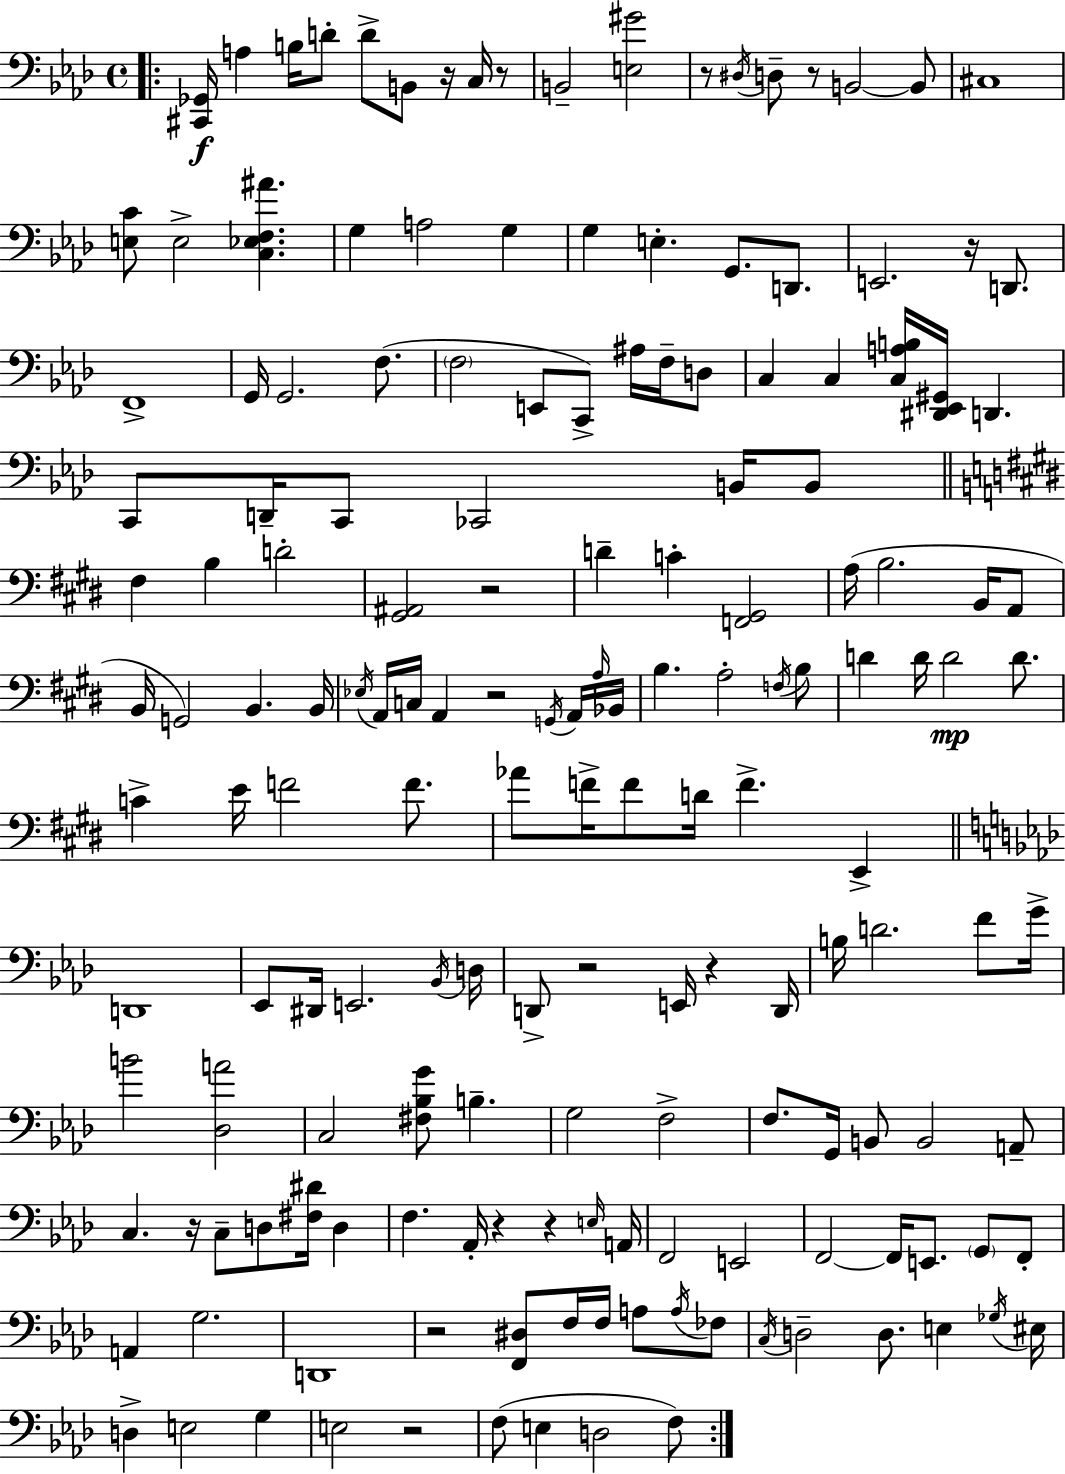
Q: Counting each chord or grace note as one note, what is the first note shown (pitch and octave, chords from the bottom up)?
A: [C#2,Gb2]